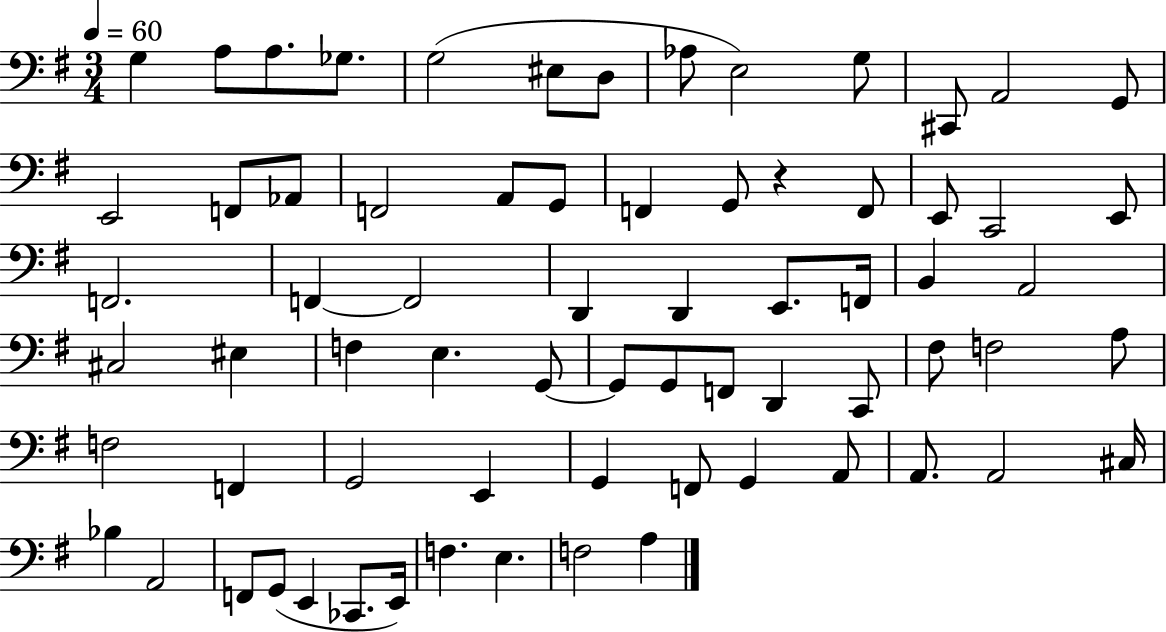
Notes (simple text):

G3/q A3/e A3/e. Gb3/e. G3/h E#3/e D3/e Ab3/e E3/h G3/e C#2/e A2/h G2/e E2/h F2/e Ab2/e F2/h A2/e G2/e F2/q G2/e R/q F2/e E2/e C2/h E2/e F2/h. F2/q F2/h D2/q D2/q E2/e. F2/s B2/q A2/h C#3/h E#3/q F3/q E3/q. G2/e G2/e G2/e F2/e D2/q C2/e F#3/e F3/h A3/e F3/h F2/q G2/h E2/q G2/q F2/e G2/q A2/e A2/e. A2/h C#3/s Bb3/q A2/h F2/e G2/e E2/q Cb2/e. E2/s F3/q. E3/q. F3/h A3/q